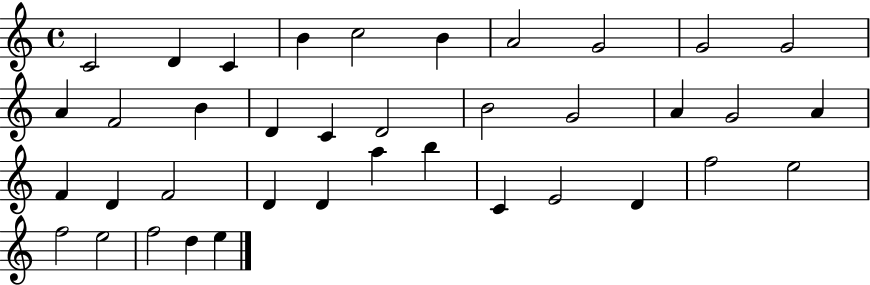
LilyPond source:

{
  \clef treble
  \time 4/4
  \defaultTimeSignature
  \key c \major
  c'2 d'4 c'4 | b'4 c''2 b'4 | a'2 g'2 | g'2 g'2 | \break a'4 f'2 b'4 | d'4 c'4 d'2 | b'2 g'2 | a'4 g'2 a'4 | \break f'4 d'4 f'2 | d'4 d'4 a''4 b''4 | c'4 e'2 d'4 | f''2 e''2 | \break f''2 e''2 | f''2 d''4 e''4 | \bar "|."
}